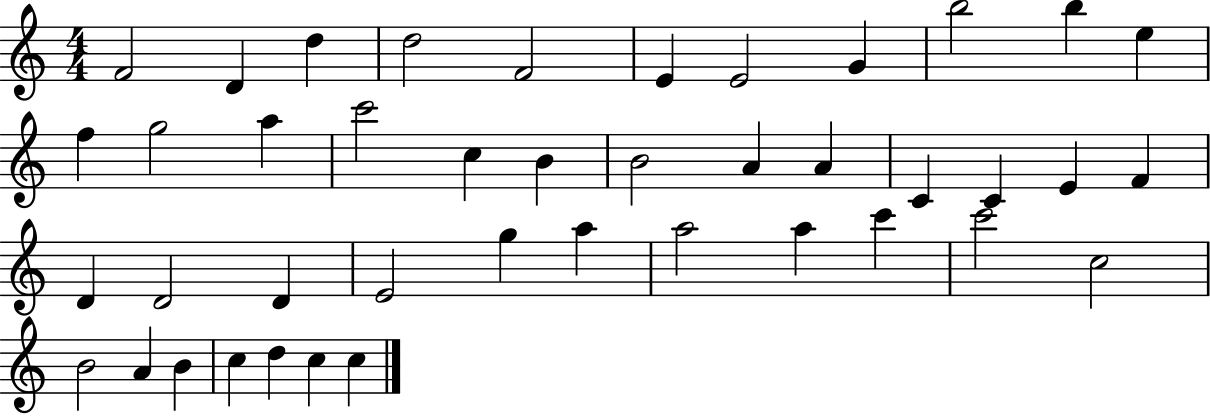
{
  \clef treble
  \numericTimeSignature
  \time 4/4
  \key c \major
  f'2 d'4 d''4 | d''2 f'2 | e'4 e'2 g'4 | b''2 b''4 e''4 | \break f''4 g''2 a''4 | c'''2 c''4 b'4 | b'2 a'4 a'4 | c'4 c'4 e'4 f'4 | \break d'4 d'2 d'4 | e'2 g''4 a''4 | a''2 a''4 c'''4 | c'''2 c''2 | \break b'2 a'4 b'4 | c''4 d''4 c''4 c''4 | \bar "|."
}